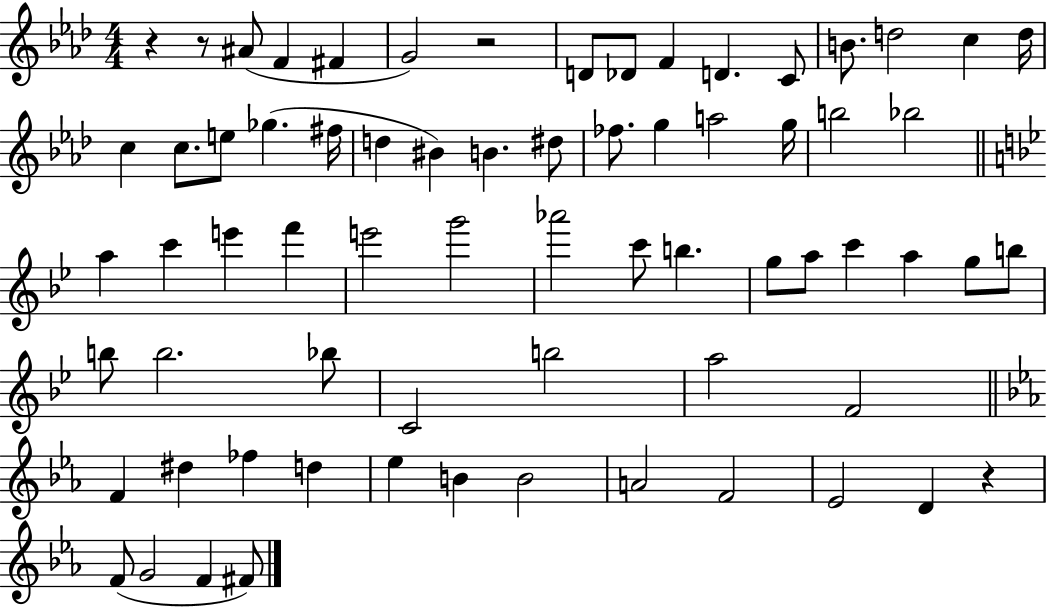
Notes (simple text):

R/q R/e A#4/e F4/q F#4/q G4/h R/h D4/e Db4/e F4/q D4/q. C4/e B4/e. D5/h C5/q D5/s C5/q C5/e. E5/e Gb5/q. F#5/s D5/q B#4/q B4/q. D#5/e Fb5/e. G5/q A5/h G5/s B5/h Bb5/h A5/q C6/q E6/q F6/q E6/h G6/h Ab6/h C6/e B5/q. G5/e A5/e C6/q A5/q G5/e B5/e B5/e B5/h. Bb5/e C4/h B5/h A5/h F4/h F4/q D#5/q Fb5/q D5/q Eb5/q B4/q B4/h A4/h F4/h Eb4/h D4/q R/q F4/e G4/h F4/q F#4/e